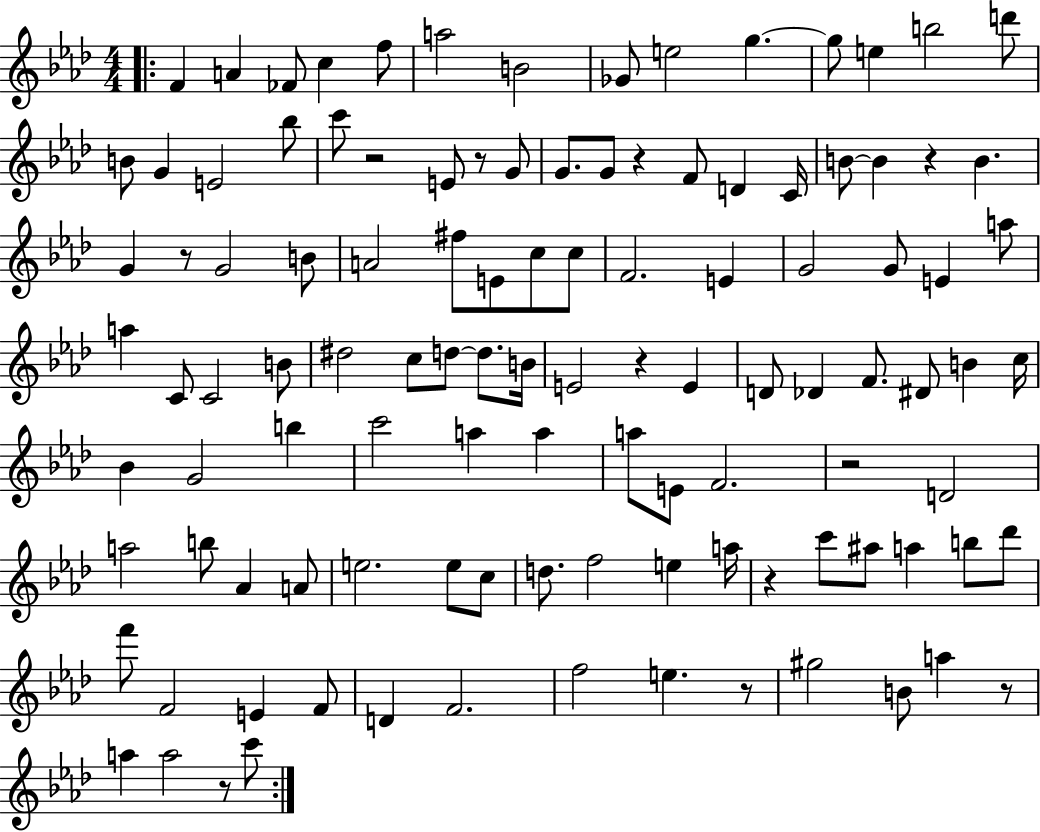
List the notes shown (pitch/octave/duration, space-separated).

F4/q A4/q Fb4/e C5/q F5/e A5/h B4/h Gb4/e E5/h G5/q. G5/e E5/q B5/h D6/e B4/e G4/q E4/h Bb5/e C6/e R/h E4/e R/e G4/e G4/e. G4/e R/q F4/e D4/q C4/s B4/e B4/q R/q B4/q. G4/q R/e G4/h B4/e A4/h F#5/e E4/e C5/e C5/e F4/h. E4/q G4/h G4/e E4/q A5/e A5/q C4/e C4/h B4/e D#5/h C5/e D5/e D5/e. B4/s E4/h R/q E4/q D4/e Db4/q F4/e. D#4/e B4/q C5/s Bb4/q G4/h B5/q C6/h A5/q A5/q A5/e E4/e F4/h. R/h D4/h A5/h B5/e Ab4/q A4/e E5/h. E5/e C5/e D5/e. F5/h E5/q A5/s R/q C6/e A#5/e A5/q B5/e Db6/e F6/e F4/h E4/q F4/e D4/q F4/h. F5/h E5/q. R/e G#5/h B4/e A5/q R/e A5/q A5/h R/e C6/e